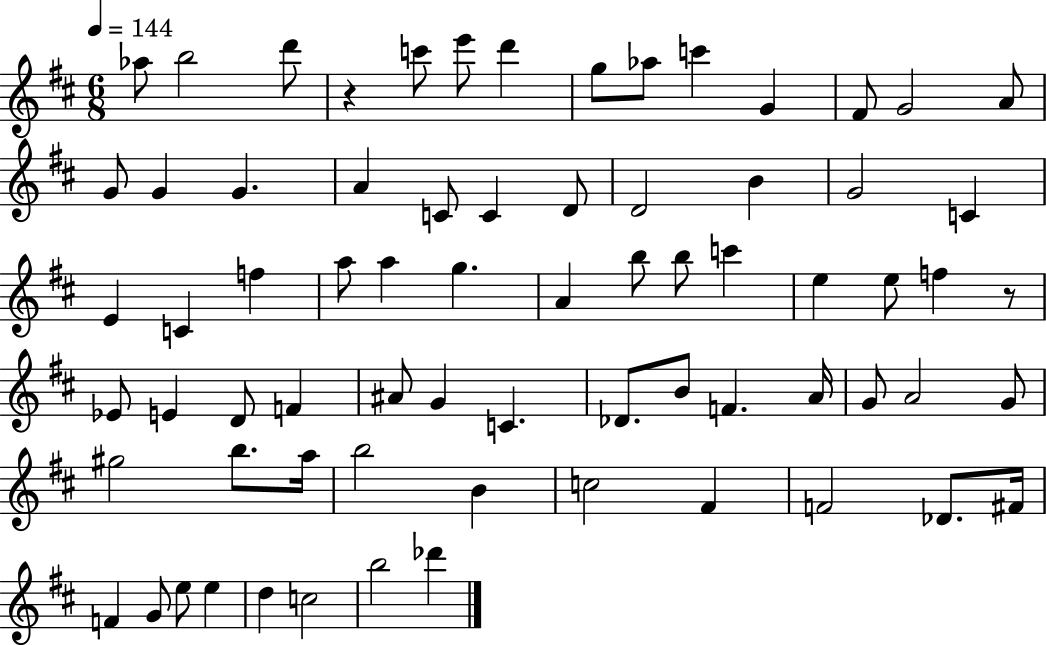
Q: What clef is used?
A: treble